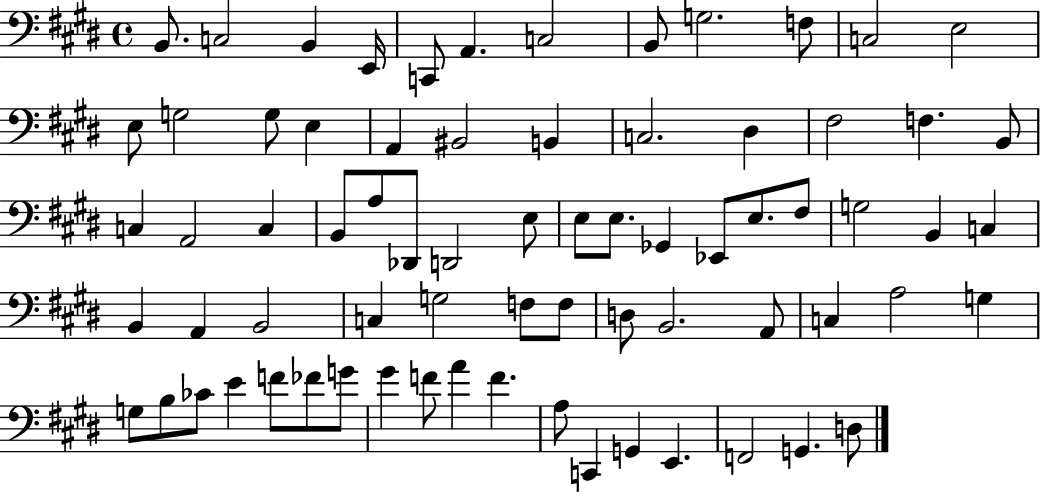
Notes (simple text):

B2/e. C3/h B2/q E2/s C2/e A2/q. C3/h B2/e G3/h. F3/e C3/h E3/h E3/e G3/h G3/e E3/q A2/q B#2/h B2/q C3/h. D#3/q F#3/h F3/q. B2/e C3/q A2/h C3/q B2/e A3/e Db2/e D2/h E3/e E3/e E3/e. Gb2/q Eb2/e E3/e. F#3/e G3/h B2/q C3/q B2/q A2/q B2/h C3/q G3/h F3/e F3/e D3/e B2/h. A2/e C3/q A3/h G3/q G3/e B3/e Cb4/e E4/q F4/e Fb4/e G4/e G#4/q F4/e A4/q F4/q. A3/e C2/q G2/q E2/q. F2/h G2/q. D3/e